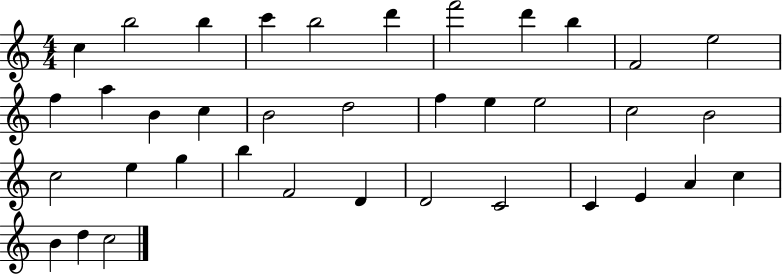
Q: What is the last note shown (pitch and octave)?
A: C5